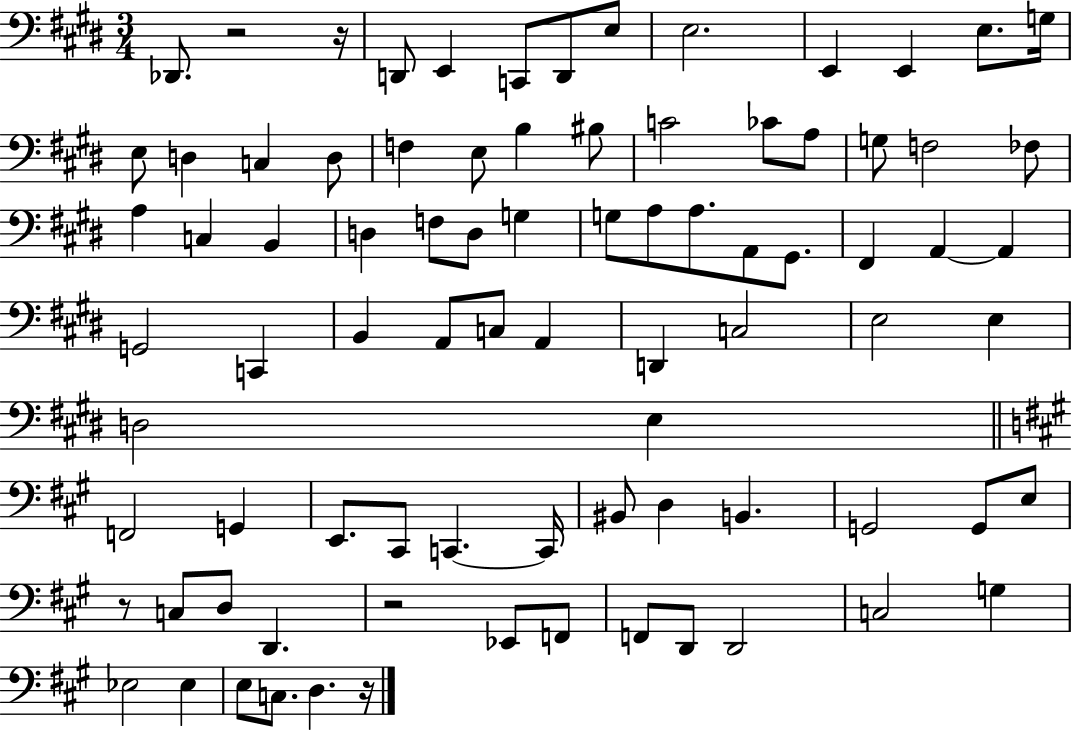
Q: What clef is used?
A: bass